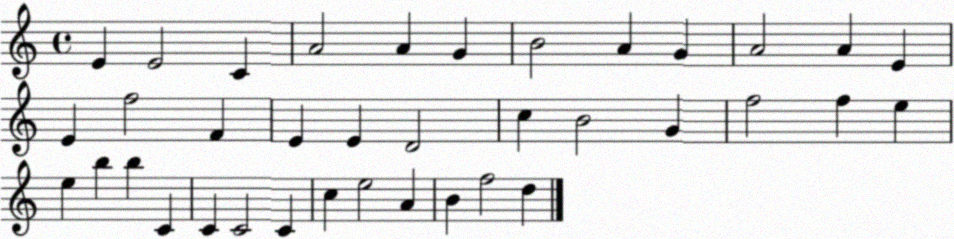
X:1
T:
M:C
L:1/8
K:C
E2 E4 C2 | A4 A2 G2 | B4 A2 G2 | A4 A2 E2 |
E2 f4 F2 | E2 E2 D4 | c2 B4 G2 | f4 f2 e2 |
e2 b2 b2 C2 | C2 C4 C2 | c2 e4 A2 | B2 f4 d2 |]